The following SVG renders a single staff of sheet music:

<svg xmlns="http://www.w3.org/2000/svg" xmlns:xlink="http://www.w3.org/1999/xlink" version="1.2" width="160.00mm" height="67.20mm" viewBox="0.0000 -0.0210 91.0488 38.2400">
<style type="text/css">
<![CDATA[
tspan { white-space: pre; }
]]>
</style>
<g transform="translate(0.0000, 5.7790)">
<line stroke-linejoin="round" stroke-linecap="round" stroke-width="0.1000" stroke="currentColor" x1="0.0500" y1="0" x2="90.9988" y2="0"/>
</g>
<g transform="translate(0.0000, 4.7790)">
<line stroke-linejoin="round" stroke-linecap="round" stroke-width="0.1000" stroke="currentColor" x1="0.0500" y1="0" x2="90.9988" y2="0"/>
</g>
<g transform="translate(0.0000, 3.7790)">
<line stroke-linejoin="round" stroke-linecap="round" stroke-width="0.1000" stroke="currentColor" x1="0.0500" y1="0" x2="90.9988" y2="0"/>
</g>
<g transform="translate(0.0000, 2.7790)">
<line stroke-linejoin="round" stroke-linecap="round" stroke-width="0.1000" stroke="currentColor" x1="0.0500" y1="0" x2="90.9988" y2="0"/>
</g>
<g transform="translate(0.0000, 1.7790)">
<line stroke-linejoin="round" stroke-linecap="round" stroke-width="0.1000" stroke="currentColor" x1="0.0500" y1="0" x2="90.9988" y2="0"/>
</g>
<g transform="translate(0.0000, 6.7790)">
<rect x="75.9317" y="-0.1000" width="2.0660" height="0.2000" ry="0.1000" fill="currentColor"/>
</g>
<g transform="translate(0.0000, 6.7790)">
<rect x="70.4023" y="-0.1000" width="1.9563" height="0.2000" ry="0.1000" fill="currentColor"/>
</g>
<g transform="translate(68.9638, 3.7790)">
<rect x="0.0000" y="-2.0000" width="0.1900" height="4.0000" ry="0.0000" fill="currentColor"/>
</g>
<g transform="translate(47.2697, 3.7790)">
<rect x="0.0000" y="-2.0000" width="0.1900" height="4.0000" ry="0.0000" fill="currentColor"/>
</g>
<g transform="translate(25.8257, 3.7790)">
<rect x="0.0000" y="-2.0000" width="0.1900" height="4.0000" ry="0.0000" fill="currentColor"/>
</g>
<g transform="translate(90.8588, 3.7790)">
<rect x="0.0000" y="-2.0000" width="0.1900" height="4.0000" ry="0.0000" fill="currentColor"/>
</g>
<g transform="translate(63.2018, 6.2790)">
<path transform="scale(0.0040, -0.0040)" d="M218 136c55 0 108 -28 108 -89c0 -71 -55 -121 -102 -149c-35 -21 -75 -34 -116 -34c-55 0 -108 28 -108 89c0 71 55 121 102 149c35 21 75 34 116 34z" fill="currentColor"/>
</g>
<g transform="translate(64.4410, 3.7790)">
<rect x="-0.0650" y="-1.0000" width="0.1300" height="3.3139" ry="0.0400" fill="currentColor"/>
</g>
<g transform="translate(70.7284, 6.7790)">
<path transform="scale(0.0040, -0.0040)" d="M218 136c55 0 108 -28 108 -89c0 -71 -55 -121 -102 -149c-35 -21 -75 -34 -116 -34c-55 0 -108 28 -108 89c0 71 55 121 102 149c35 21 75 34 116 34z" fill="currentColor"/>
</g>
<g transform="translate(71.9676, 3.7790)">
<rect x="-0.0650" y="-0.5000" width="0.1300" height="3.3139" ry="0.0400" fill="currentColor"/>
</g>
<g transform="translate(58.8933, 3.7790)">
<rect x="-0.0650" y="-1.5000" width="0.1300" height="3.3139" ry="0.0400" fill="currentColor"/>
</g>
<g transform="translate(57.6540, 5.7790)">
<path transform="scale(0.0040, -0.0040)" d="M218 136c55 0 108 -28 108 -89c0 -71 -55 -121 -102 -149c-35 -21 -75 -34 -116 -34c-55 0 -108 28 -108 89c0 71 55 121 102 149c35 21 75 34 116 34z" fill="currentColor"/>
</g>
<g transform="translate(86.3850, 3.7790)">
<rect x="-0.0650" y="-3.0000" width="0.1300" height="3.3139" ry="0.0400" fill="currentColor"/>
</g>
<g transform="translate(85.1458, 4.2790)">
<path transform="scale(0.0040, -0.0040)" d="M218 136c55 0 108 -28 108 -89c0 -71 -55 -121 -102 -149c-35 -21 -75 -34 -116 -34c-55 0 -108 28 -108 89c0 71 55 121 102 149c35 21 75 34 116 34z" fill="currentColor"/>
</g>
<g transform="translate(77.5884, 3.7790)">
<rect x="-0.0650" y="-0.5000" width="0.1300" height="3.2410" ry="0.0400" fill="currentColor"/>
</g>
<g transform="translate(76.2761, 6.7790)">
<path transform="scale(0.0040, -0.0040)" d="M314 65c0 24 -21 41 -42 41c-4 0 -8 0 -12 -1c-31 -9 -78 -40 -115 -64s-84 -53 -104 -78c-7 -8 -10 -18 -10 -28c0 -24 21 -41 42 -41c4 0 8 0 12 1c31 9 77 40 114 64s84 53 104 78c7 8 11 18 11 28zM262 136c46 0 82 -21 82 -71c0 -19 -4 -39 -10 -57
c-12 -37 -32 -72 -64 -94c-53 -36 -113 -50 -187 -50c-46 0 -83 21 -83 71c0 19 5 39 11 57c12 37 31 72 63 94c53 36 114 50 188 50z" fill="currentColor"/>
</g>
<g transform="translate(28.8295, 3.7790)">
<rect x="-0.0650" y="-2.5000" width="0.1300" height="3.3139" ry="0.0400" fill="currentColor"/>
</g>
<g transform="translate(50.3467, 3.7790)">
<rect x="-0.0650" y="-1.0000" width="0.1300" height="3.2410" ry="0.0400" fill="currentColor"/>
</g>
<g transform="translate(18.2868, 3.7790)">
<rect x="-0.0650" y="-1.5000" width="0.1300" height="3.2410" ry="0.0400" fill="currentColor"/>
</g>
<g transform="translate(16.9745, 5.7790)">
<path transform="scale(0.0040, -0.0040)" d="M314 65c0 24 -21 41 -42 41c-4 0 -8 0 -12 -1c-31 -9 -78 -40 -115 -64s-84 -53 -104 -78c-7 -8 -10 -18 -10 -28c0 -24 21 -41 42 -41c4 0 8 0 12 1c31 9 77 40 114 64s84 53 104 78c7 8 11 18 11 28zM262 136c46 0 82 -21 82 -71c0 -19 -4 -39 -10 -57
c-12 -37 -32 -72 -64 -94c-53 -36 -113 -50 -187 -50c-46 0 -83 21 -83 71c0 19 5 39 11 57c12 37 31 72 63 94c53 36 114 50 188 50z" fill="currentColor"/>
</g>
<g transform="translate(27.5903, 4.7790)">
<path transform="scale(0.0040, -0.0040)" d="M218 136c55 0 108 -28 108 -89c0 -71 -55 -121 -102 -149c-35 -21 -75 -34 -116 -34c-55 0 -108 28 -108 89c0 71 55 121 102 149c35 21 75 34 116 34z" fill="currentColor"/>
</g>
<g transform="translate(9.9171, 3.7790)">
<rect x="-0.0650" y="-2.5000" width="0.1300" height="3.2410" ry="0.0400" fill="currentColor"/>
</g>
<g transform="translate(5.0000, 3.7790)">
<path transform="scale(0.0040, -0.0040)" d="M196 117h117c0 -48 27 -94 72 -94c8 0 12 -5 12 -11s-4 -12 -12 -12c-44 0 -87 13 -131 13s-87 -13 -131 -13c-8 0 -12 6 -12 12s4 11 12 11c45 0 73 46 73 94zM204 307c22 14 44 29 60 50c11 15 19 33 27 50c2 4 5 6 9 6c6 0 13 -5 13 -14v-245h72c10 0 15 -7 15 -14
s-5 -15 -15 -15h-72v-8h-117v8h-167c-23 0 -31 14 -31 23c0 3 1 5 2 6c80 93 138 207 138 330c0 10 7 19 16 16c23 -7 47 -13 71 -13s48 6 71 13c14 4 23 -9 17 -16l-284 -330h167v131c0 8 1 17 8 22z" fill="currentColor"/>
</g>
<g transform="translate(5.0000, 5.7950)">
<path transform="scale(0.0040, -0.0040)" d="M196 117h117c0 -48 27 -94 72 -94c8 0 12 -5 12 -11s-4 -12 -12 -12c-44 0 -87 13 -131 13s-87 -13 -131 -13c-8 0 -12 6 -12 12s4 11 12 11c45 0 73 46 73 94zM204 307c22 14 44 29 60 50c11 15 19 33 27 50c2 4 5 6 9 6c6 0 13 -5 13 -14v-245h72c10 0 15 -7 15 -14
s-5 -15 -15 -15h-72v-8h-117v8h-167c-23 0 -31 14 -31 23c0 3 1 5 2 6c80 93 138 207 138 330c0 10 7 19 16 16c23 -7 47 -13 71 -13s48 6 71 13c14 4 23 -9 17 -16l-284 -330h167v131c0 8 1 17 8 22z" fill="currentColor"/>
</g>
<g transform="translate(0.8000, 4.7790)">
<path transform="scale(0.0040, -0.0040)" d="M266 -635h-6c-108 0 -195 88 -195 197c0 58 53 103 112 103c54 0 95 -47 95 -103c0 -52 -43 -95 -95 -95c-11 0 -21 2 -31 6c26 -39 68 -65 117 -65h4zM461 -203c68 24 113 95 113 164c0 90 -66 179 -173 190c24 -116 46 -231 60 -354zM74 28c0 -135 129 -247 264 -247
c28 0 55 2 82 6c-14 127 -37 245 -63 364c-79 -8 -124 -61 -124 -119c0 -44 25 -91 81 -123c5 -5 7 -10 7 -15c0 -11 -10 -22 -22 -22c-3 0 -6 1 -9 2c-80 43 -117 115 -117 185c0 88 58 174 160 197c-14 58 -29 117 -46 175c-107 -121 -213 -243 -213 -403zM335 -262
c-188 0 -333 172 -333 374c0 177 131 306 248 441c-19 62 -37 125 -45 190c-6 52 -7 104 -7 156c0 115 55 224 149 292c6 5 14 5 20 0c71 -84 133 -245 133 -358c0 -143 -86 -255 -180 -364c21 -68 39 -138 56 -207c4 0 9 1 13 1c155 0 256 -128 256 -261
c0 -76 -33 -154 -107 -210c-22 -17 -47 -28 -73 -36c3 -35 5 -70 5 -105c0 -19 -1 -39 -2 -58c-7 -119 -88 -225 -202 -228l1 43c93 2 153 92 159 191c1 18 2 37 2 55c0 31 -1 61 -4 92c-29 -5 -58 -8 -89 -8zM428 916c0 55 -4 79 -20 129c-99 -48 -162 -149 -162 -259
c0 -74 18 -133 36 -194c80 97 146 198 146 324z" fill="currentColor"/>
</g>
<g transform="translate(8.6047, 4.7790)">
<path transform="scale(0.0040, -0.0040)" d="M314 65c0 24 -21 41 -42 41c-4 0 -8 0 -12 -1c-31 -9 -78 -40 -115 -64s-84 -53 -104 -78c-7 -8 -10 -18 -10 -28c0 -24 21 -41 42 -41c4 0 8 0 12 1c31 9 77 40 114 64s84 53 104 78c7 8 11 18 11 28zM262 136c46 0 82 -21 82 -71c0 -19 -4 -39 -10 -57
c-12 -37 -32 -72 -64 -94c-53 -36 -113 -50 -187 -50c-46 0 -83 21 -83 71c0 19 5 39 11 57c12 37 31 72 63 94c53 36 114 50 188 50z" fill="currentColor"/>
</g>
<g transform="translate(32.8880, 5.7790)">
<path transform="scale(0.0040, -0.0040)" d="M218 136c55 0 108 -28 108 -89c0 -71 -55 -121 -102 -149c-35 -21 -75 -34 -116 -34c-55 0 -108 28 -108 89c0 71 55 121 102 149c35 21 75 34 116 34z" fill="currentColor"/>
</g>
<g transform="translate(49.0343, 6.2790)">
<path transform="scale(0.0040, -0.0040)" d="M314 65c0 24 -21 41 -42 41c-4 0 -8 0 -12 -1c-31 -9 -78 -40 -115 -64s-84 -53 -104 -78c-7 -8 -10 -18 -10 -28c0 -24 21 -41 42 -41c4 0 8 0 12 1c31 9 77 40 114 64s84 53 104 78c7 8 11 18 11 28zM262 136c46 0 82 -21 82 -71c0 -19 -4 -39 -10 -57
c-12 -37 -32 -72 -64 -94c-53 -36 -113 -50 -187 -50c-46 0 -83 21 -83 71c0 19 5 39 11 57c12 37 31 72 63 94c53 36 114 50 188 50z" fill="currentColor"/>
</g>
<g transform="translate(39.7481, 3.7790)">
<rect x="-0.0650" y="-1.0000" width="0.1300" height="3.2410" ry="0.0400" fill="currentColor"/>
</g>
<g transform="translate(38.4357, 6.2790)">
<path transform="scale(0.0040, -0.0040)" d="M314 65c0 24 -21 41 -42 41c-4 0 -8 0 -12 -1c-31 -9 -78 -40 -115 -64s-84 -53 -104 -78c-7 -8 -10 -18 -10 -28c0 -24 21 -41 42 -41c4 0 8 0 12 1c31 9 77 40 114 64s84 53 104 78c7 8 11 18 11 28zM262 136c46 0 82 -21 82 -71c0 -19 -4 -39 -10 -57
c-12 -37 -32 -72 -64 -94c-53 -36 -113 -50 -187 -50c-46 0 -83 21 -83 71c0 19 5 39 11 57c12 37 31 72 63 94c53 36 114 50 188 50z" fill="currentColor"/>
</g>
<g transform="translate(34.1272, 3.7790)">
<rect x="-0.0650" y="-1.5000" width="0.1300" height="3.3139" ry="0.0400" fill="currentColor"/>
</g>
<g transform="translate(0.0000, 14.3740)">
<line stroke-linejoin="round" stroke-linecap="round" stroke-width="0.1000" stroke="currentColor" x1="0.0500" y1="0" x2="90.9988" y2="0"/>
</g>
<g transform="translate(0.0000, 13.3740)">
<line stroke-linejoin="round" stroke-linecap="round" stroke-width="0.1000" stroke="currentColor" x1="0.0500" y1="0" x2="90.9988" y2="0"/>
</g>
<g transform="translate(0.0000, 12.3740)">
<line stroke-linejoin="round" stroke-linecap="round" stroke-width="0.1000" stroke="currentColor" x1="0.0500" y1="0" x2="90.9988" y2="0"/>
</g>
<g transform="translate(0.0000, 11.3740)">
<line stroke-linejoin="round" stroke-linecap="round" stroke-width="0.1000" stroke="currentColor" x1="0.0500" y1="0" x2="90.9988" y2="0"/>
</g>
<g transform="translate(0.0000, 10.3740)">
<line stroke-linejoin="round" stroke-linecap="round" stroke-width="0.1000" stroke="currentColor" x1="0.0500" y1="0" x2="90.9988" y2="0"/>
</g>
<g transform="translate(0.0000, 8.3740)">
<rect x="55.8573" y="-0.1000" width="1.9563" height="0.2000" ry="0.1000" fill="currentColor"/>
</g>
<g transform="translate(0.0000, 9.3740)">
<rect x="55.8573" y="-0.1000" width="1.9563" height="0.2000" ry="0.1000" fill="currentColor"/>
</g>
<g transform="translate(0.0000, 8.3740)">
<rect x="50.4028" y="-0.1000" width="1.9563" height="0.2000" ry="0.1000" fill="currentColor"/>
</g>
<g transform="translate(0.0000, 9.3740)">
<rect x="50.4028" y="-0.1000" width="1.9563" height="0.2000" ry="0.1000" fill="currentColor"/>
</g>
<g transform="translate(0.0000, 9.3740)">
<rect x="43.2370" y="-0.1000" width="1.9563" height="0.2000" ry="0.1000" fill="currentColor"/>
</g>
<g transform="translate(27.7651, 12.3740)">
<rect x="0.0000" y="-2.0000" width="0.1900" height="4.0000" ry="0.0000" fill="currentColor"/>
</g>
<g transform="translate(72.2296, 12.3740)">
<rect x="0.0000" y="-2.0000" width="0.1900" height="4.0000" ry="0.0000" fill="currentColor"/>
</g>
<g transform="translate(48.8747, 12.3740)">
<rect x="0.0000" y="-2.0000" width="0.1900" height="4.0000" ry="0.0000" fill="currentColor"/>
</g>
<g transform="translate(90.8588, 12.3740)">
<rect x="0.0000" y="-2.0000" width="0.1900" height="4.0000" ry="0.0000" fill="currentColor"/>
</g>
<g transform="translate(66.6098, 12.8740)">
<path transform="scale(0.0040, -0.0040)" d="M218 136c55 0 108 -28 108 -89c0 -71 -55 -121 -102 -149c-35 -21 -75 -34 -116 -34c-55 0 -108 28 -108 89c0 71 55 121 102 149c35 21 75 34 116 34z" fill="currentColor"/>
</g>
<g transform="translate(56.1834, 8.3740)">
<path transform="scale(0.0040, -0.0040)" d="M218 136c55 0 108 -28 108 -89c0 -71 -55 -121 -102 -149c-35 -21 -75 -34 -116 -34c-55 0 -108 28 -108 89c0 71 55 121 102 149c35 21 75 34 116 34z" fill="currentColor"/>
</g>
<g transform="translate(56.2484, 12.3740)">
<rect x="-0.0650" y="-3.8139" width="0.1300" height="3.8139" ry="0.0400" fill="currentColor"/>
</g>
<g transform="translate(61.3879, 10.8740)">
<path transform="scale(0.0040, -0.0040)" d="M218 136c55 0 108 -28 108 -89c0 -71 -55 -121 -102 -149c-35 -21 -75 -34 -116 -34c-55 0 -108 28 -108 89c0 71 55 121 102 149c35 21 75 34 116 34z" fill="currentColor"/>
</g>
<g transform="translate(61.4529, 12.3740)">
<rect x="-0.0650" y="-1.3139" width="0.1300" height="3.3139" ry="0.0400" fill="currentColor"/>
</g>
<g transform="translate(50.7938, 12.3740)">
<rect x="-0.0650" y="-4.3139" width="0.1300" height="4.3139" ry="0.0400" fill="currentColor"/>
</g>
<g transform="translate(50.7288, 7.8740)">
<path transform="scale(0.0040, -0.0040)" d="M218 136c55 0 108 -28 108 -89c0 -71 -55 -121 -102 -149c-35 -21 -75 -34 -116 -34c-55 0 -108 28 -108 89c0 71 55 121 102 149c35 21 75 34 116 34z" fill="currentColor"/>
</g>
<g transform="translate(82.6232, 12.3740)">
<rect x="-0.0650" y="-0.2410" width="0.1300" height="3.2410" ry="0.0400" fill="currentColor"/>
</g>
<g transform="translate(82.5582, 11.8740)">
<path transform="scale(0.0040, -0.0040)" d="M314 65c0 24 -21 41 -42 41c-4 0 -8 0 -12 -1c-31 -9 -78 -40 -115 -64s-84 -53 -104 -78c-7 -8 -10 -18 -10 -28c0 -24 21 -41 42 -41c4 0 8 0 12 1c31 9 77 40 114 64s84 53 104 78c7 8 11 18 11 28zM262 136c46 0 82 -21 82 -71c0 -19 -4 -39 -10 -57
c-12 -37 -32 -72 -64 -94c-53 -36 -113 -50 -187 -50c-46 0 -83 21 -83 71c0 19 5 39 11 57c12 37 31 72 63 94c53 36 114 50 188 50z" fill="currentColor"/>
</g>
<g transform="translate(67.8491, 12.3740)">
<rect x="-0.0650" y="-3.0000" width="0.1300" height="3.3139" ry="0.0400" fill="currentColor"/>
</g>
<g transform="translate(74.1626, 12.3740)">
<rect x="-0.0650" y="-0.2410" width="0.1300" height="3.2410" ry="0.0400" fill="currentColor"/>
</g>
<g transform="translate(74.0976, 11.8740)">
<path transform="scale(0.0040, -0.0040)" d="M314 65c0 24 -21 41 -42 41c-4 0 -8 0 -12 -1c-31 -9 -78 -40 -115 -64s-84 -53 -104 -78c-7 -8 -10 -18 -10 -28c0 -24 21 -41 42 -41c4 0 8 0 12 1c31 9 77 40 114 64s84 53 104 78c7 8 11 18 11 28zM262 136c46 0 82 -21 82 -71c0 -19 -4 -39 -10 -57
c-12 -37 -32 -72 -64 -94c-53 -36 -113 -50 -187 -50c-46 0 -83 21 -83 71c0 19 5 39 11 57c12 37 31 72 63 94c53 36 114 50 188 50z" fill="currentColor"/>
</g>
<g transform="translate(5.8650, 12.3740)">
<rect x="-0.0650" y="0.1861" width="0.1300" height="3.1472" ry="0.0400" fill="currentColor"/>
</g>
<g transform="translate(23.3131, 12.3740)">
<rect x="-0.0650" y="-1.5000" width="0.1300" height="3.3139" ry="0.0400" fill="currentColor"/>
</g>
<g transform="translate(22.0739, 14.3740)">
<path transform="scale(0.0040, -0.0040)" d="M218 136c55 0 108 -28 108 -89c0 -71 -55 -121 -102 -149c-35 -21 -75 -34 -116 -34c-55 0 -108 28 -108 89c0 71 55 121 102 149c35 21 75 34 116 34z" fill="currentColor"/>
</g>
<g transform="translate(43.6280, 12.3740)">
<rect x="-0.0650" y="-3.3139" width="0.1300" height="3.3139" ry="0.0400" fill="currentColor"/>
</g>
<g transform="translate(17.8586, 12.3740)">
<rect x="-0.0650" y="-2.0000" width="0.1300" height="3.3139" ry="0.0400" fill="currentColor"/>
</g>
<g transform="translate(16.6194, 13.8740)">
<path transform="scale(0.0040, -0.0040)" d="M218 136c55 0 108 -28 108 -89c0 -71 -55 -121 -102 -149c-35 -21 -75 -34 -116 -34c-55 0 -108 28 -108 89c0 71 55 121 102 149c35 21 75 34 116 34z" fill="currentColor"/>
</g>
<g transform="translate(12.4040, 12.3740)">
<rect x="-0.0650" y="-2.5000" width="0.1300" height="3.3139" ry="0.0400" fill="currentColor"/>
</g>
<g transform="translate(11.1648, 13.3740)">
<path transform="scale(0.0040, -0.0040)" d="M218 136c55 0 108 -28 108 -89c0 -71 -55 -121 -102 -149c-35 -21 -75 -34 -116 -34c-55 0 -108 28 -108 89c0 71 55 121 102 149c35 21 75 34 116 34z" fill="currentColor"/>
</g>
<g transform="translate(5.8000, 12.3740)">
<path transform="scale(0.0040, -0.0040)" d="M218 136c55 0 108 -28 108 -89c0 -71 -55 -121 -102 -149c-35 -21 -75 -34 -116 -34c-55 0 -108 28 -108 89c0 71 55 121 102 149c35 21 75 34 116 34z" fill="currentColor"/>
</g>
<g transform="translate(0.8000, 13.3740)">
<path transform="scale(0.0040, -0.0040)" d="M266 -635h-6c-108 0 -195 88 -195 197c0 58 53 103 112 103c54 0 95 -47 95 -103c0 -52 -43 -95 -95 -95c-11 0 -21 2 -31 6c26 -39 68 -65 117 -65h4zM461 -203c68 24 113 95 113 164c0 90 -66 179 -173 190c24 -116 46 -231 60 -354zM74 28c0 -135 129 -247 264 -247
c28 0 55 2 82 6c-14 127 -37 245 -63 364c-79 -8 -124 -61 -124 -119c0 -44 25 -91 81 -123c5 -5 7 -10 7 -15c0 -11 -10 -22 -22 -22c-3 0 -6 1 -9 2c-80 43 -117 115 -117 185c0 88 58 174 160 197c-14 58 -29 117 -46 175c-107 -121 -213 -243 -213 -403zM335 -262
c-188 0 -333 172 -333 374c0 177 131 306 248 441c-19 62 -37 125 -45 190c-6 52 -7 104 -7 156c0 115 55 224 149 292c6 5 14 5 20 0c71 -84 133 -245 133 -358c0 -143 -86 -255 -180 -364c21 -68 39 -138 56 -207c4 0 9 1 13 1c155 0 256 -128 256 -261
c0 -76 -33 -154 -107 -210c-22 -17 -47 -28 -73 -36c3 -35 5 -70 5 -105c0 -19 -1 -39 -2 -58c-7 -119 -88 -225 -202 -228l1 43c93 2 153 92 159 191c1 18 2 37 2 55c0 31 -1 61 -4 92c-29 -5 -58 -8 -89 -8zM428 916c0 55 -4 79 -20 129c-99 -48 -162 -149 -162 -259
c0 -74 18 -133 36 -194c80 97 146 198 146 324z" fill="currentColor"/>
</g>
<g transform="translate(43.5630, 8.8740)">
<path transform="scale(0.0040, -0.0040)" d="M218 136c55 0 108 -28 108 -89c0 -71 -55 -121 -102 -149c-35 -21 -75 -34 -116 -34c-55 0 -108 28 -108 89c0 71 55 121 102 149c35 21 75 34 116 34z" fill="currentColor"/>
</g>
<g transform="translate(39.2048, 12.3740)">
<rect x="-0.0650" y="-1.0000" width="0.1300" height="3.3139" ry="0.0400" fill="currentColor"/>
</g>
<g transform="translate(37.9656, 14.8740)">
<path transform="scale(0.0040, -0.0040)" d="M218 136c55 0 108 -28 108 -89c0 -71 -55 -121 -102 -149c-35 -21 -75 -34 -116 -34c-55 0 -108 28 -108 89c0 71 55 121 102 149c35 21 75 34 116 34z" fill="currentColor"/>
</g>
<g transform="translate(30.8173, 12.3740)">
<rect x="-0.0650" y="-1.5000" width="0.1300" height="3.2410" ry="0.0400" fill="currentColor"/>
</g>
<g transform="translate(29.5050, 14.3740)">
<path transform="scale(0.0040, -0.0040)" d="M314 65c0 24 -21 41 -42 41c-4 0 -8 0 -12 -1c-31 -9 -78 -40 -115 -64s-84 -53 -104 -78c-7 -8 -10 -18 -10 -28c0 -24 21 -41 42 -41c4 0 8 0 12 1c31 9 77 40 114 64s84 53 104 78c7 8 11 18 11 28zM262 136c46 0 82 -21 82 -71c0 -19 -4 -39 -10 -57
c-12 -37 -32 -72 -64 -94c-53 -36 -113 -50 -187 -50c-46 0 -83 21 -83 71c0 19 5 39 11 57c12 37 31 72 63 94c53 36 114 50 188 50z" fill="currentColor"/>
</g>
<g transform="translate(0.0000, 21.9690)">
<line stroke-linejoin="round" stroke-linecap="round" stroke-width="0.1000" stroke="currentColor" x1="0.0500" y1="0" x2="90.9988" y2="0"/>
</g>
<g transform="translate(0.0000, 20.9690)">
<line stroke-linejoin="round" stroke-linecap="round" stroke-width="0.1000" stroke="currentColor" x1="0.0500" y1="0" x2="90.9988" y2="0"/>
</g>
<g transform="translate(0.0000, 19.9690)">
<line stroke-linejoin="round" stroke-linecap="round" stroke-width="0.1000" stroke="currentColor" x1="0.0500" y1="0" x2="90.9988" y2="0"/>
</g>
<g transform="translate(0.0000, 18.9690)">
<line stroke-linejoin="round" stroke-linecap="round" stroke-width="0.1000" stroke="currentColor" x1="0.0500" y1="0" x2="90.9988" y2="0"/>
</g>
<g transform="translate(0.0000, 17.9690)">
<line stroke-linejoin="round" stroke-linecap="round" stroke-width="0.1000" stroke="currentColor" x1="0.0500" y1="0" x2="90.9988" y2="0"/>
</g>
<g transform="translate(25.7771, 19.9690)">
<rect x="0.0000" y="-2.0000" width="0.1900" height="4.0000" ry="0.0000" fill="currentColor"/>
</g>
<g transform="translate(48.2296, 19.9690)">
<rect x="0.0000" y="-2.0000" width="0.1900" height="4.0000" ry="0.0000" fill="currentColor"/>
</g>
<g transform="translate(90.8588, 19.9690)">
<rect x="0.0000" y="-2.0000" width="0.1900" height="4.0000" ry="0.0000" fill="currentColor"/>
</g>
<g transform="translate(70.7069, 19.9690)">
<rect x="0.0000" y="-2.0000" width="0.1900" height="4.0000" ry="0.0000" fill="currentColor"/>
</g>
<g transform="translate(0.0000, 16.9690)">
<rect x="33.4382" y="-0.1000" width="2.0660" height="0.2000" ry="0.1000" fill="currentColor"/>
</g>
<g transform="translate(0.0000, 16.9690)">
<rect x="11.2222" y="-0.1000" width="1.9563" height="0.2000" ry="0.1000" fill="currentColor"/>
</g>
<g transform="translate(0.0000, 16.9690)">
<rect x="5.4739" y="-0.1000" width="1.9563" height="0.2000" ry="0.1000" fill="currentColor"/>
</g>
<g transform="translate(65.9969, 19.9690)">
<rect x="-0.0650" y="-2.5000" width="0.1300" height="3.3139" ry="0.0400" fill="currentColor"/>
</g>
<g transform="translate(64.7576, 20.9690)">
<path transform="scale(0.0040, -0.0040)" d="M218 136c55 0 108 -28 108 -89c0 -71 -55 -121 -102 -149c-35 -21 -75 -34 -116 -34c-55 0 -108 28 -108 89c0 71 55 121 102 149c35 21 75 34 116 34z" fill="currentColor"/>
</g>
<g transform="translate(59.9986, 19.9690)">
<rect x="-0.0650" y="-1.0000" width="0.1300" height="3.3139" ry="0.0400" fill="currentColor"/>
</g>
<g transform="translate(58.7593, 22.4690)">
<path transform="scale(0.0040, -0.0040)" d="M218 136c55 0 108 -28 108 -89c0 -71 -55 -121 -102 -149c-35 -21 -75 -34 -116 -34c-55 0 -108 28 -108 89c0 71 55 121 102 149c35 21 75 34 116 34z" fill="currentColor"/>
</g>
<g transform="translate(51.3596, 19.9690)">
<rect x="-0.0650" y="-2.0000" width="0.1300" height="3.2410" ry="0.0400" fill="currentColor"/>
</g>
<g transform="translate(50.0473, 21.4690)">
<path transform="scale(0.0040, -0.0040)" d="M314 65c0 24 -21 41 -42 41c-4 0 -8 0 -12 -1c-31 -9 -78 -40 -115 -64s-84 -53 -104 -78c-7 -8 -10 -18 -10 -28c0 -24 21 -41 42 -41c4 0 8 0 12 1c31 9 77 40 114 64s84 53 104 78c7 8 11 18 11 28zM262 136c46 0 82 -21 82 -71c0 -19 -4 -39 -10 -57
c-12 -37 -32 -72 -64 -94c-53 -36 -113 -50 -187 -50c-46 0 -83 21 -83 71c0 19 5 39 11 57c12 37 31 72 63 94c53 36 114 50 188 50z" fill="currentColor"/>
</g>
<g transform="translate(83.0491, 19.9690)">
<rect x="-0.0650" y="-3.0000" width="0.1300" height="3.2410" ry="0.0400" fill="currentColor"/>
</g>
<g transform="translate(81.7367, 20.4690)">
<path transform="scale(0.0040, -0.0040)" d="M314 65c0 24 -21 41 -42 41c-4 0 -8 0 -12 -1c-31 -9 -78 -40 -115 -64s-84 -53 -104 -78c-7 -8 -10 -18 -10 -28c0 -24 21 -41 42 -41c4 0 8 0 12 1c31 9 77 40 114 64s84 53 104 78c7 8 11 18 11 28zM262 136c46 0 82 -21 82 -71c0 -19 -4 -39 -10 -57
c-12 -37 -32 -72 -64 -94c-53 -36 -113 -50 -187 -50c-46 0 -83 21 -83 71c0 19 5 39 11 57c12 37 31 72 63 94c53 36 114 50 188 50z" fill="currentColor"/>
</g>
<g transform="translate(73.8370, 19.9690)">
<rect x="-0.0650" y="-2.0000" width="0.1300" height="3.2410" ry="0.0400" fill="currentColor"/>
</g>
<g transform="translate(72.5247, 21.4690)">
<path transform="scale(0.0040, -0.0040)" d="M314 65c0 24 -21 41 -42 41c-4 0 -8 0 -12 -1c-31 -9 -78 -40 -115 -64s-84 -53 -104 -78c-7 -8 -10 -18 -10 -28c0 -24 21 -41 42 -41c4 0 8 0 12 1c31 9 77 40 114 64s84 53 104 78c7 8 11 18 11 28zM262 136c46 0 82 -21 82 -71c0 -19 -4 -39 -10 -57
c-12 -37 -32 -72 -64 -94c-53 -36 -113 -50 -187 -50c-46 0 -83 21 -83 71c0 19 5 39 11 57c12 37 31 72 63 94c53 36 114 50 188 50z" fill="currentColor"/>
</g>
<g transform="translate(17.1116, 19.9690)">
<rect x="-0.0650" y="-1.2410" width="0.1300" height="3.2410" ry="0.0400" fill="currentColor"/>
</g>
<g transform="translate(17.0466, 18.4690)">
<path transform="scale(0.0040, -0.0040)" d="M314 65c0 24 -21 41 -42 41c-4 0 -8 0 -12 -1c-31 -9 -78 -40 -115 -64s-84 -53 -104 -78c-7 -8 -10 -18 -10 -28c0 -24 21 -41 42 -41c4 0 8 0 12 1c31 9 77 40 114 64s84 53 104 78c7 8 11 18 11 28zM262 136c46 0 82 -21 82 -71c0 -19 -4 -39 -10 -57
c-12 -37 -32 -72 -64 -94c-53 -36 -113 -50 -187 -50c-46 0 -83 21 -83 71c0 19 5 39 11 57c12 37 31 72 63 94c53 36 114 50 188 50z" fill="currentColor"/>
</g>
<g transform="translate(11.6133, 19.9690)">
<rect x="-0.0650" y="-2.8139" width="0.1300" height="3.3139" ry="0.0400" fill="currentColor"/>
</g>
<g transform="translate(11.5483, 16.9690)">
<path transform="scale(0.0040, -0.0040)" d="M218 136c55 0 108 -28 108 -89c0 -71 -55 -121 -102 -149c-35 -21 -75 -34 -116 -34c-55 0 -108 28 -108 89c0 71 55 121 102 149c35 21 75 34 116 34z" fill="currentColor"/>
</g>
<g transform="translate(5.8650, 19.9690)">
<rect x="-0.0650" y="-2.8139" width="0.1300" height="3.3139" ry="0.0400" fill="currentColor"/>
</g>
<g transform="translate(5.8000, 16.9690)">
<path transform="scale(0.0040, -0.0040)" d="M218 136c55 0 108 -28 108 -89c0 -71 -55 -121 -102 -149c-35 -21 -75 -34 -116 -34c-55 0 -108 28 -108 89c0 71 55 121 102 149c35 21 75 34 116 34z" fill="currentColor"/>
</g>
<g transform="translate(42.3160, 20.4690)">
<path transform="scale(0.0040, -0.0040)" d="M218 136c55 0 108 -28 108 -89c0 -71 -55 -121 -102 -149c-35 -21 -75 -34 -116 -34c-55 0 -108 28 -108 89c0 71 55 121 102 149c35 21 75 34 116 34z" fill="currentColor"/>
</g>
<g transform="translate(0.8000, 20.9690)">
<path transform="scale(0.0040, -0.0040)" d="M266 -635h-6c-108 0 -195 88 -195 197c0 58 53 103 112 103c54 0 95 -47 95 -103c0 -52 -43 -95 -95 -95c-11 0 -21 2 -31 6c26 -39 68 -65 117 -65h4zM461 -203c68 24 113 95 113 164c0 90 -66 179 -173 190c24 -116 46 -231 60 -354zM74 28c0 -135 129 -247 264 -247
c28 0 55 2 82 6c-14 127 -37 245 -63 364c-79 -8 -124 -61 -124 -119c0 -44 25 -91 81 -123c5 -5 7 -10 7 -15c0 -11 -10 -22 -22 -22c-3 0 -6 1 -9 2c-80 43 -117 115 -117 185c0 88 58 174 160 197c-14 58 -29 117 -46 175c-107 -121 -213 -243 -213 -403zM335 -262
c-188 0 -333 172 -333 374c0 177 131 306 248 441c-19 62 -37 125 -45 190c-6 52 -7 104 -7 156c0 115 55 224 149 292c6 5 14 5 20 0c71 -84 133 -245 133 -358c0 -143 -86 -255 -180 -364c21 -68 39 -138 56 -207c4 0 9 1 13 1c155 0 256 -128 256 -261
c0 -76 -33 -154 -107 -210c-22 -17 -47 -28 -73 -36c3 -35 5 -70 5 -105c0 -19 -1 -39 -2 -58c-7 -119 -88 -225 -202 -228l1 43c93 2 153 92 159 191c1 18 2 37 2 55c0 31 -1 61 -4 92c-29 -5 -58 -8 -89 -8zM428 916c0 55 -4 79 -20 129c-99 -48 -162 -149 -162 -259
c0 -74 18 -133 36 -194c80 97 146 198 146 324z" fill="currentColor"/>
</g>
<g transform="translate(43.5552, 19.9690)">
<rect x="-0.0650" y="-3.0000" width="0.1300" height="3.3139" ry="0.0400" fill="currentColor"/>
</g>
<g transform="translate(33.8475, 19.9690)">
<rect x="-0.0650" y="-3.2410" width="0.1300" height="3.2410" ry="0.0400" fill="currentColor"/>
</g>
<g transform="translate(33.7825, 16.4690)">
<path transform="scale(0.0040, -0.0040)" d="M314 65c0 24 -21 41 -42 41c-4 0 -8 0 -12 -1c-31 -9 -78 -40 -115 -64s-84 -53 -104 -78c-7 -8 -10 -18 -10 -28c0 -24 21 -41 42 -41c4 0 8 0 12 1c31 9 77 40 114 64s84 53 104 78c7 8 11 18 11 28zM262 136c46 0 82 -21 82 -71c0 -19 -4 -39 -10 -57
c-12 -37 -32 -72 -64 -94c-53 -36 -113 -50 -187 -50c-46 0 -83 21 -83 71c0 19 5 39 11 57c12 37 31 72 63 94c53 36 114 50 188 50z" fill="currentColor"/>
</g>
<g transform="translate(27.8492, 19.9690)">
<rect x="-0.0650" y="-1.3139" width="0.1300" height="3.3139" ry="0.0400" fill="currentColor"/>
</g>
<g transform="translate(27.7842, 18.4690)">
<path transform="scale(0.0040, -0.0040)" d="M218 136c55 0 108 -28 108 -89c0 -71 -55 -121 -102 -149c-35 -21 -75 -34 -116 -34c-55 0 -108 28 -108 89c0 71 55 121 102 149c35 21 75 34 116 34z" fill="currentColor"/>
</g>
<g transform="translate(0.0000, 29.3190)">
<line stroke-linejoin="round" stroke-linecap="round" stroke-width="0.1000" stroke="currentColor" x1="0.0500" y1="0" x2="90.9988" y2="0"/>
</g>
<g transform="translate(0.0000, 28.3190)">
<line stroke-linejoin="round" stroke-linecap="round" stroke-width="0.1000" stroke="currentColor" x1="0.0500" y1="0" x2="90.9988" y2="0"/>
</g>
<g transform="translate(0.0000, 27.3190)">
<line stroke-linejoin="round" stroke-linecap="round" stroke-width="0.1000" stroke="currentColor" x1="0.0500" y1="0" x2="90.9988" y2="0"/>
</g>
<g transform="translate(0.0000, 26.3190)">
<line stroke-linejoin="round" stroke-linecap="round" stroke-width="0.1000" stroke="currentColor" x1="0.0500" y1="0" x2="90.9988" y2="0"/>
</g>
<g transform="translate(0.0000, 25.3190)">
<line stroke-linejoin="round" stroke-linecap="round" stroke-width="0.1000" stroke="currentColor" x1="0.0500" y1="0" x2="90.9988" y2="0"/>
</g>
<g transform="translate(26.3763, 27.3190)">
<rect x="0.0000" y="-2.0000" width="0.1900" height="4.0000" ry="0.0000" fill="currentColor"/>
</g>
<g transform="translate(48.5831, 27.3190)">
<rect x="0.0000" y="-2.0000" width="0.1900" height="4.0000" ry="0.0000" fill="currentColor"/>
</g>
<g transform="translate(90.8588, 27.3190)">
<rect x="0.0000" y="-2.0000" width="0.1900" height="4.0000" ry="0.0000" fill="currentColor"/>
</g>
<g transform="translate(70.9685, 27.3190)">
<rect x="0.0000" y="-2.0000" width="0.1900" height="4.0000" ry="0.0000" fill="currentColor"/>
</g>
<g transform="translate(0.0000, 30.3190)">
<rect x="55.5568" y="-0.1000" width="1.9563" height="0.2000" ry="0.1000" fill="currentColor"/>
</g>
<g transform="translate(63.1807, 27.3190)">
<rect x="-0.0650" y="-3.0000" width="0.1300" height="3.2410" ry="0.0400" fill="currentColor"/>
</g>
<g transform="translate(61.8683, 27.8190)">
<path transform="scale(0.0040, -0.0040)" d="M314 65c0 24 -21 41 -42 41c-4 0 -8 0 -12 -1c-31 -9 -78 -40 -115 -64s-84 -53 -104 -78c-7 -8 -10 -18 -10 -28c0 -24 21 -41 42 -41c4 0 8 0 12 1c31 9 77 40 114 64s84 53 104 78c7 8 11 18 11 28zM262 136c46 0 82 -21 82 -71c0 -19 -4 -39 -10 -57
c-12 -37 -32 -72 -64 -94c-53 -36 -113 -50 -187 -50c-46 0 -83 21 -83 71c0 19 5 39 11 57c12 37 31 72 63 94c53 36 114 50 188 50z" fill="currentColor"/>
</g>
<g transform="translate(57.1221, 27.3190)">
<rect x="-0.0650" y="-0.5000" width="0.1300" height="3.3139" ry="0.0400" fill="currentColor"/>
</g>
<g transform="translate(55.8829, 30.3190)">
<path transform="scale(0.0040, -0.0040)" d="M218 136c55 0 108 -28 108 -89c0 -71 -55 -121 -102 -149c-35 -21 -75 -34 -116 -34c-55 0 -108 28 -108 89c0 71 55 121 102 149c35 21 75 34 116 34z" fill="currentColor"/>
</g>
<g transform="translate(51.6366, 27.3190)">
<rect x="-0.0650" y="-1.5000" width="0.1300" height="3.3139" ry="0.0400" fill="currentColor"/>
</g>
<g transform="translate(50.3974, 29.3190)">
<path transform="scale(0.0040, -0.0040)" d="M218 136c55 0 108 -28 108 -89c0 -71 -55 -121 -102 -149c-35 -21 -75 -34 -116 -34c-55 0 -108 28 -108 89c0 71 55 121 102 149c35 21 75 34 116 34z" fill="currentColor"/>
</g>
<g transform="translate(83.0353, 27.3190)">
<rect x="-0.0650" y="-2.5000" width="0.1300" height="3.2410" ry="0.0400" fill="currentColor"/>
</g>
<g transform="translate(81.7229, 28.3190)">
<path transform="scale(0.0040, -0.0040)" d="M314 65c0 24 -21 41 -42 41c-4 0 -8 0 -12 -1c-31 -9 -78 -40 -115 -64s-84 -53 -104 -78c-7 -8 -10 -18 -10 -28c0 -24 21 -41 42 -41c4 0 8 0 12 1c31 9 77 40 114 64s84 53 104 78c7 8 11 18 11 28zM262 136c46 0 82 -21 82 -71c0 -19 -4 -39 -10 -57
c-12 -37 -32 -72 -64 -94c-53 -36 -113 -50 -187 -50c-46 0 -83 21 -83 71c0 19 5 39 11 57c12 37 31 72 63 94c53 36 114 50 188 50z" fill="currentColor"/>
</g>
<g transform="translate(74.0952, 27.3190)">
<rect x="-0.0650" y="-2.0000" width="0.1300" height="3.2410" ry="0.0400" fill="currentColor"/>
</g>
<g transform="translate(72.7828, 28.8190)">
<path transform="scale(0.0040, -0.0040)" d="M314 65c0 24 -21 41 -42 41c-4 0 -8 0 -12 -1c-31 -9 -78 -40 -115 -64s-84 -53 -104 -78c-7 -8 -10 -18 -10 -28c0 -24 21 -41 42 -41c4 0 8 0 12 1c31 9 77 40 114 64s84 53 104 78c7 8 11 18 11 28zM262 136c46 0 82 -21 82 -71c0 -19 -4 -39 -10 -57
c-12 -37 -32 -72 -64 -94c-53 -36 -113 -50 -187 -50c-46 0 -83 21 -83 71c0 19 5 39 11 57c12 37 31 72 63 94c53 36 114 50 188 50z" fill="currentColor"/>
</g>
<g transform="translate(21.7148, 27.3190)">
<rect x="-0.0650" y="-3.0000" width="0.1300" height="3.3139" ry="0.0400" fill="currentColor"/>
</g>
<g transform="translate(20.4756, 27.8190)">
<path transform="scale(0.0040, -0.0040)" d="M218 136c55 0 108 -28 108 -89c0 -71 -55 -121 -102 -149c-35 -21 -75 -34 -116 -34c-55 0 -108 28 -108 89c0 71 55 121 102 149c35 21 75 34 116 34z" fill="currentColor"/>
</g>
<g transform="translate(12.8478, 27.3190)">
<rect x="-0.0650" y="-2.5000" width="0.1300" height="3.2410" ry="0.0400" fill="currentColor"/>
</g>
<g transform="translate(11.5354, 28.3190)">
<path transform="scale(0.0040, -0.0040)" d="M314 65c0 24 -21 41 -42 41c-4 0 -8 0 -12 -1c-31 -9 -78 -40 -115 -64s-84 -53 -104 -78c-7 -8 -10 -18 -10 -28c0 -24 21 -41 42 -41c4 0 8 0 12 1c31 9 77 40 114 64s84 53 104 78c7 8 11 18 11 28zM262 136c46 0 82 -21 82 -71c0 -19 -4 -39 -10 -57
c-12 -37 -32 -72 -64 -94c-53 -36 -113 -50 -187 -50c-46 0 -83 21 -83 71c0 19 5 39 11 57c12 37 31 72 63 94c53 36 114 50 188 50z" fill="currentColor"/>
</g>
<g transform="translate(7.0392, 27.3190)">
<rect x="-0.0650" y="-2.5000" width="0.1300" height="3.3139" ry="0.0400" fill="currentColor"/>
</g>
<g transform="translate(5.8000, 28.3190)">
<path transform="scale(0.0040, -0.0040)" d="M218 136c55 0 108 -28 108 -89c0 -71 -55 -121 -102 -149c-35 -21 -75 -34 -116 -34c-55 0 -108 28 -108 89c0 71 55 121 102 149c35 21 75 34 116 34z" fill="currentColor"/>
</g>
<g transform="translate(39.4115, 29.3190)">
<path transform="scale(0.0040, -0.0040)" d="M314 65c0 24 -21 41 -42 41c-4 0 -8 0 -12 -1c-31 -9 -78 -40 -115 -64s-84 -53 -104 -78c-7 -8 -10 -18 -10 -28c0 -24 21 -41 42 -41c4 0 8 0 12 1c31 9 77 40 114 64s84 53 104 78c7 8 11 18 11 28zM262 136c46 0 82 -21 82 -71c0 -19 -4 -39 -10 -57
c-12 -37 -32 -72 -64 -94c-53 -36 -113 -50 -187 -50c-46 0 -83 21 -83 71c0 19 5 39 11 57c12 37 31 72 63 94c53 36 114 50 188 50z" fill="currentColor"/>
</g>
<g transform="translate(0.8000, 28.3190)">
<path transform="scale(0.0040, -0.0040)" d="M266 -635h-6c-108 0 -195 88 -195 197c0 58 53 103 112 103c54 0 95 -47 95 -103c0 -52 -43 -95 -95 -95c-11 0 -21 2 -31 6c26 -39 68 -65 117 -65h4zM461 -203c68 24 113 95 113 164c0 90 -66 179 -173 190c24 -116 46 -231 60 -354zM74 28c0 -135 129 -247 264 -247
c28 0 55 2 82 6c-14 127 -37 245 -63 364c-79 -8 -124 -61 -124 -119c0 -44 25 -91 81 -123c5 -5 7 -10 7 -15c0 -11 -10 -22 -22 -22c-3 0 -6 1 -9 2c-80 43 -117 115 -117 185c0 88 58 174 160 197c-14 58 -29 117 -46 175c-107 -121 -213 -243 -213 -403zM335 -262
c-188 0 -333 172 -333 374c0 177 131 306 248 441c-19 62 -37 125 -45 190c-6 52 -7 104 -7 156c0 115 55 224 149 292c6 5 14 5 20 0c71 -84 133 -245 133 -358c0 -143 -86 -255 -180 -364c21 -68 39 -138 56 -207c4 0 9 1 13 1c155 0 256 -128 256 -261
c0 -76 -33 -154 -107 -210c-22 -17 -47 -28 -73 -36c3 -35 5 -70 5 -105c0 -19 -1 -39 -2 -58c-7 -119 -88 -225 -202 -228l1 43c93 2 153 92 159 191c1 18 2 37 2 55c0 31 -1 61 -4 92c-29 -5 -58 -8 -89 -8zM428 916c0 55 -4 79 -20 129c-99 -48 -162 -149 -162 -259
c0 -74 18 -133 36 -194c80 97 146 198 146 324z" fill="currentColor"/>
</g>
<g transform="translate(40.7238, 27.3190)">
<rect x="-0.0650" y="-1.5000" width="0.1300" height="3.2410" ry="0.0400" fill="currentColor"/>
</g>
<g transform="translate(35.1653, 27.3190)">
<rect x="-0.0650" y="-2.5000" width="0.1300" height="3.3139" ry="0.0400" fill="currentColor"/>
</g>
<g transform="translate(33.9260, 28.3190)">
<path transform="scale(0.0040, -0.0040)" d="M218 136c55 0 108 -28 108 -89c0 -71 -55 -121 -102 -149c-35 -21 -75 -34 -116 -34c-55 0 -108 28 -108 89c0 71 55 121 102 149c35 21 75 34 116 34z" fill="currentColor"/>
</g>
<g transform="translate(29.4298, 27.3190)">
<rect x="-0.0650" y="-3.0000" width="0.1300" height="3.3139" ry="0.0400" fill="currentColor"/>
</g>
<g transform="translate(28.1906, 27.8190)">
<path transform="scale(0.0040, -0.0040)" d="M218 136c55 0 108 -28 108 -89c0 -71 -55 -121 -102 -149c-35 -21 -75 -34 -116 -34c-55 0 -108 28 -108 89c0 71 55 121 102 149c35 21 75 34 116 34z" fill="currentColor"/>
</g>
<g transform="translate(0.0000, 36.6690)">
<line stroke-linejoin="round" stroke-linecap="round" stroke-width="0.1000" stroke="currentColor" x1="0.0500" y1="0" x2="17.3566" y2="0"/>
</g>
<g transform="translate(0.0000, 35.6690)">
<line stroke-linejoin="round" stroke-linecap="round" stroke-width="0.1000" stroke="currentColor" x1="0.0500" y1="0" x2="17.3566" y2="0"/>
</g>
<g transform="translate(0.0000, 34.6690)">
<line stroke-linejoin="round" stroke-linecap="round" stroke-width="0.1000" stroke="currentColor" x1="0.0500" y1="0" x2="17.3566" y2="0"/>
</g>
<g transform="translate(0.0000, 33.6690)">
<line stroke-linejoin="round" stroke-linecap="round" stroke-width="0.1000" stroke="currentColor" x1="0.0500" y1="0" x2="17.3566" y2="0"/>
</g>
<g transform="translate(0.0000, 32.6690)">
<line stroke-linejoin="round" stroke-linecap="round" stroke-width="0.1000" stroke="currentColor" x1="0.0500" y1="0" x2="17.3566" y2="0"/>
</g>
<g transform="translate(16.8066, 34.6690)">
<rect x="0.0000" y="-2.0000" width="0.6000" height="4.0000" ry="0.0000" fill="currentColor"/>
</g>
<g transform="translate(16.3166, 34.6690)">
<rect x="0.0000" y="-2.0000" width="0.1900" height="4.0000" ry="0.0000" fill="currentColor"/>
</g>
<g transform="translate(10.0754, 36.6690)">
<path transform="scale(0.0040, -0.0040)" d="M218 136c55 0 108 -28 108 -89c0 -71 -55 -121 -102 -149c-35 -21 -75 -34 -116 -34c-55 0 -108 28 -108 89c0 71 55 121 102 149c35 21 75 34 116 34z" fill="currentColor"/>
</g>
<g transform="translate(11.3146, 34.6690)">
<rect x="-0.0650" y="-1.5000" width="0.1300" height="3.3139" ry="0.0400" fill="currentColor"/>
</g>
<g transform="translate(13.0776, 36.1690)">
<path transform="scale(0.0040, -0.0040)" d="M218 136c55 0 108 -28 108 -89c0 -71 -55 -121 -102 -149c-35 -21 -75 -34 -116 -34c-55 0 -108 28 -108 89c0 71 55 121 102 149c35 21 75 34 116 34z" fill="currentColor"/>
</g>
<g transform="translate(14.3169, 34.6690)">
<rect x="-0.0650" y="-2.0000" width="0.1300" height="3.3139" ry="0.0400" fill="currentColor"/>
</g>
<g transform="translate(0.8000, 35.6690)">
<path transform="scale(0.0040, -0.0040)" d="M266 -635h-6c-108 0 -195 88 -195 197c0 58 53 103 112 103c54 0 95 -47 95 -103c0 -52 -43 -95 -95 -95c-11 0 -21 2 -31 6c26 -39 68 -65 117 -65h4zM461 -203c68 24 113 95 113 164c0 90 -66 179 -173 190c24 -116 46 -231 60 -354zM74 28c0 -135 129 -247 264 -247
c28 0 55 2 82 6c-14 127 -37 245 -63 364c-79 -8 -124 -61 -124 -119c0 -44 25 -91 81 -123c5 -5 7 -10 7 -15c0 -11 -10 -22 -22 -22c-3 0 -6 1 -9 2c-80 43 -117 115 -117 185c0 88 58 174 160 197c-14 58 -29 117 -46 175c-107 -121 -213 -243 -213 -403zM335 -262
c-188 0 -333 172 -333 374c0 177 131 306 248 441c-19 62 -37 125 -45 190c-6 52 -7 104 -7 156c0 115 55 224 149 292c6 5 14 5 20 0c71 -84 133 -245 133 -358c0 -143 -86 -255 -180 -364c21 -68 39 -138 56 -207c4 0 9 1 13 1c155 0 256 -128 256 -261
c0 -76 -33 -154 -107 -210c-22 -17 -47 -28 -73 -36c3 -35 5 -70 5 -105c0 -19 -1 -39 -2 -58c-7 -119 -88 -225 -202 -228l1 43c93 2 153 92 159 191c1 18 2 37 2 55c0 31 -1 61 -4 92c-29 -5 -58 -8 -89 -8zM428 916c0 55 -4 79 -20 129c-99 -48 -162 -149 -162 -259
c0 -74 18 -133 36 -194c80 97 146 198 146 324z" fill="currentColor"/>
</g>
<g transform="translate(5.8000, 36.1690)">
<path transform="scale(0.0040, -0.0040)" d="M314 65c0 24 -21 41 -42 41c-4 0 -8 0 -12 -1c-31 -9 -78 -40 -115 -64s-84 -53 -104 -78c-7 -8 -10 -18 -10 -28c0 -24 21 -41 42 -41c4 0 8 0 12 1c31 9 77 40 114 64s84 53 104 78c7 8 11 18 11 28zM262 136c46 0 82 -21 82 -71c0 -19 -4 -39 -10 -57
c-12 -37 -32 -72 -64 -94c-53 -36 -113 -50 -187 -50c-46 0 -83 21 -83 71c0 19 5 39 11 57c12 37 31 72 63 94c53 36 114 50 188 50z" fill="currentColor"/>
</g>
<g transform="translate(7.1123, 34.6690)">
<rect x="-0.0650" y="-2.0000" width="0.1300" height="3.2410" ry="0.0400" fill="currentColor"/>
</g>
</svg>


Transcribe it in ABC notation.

X:1
T:
M:4/4
L:1/8
K:C
G4 E4 | G2 E2 D4 | D4 E2 D2 | C2 C4 A2 |
B2 G2 F2 E2 | E4 D2 b2 | d'2 c'2 e2 A2 | c4 c4 |
a2 a2 e4 | e2 b4 A2 | F4 D2 G2 | F4 A4 |
G2 G4 A2 | A2 G2 E4 | E2 C2 A4 | F4 G4 |
F4 E2 F2 |]